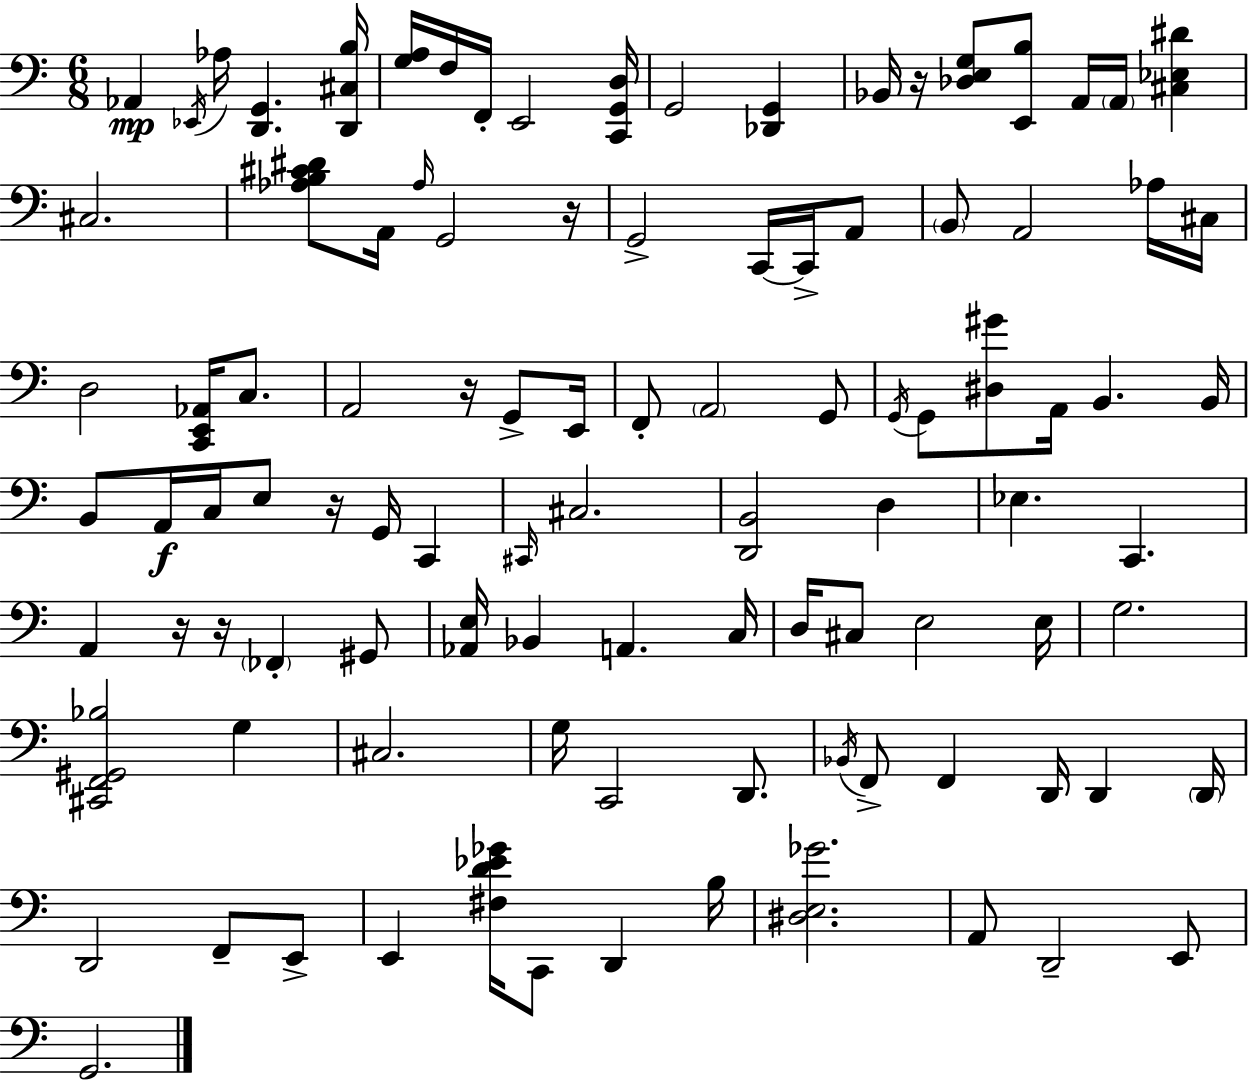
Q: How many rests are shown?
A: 6